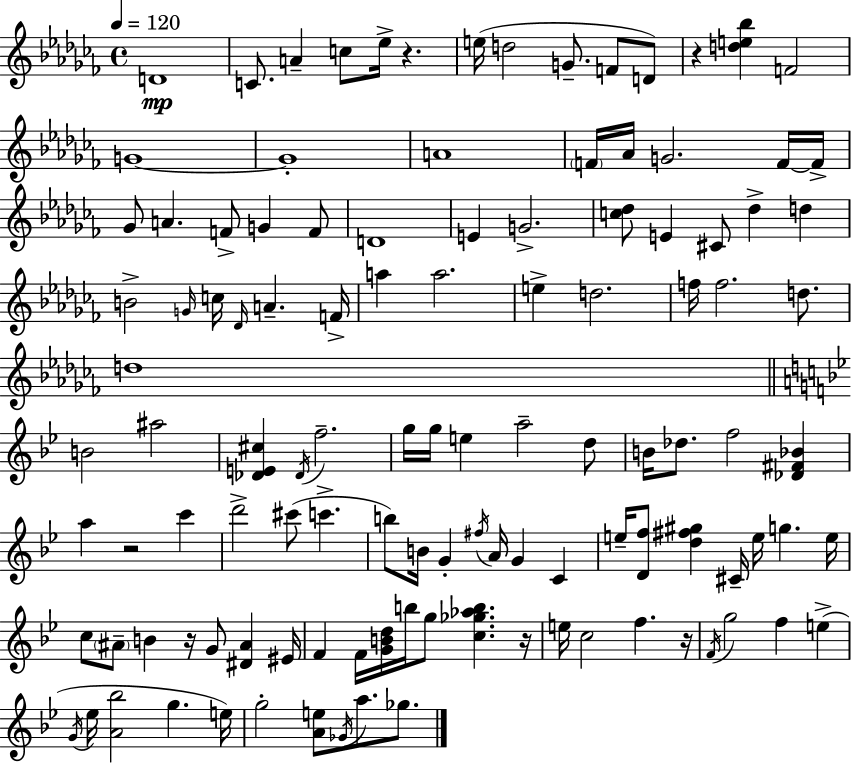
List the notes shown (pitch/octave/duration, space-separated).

D4/w C4/e. A4/q C5/e Eb5/s R/q. E5/s D5/h G4/e. F4/e D4/e R/q [D5,E5,Bb5]/q F4/h G4/w G4/w A4/w F4/s Ab4/s G4/h. F4/s F4/s Gb4/e A4/q. F4/e G4/q F4/e D4/w E4/q G4/h. [C5,Db5]/e E4/q C#4/e Db5/q D5/q B4/h {G4/s} C5/s {Db4/s} A4/q. F4/s A5/q A5/h. E5/q D5/h. F5/s F5/h. D5/e. D5/w B4/h A#5/h [Db4,E4,C#5]/q {Db4/s} F5/h. G5/s G5/s E5/q A5/h D5/e B4/s Db5/e. F5/h [Db4,F#4,Bb4]/q A5/q R/h C6/q D6/h C#6/e C6/q. B5/e B4/s G4/q {F#5/s} A4/s G4/q C4/q E5/s [D4,F5]/e [D5,F#5,G#5]/q C#4/s E5/s G5/q. E5/s C5/e A#4/e B4/q R/s G4/e [D#4,A#4]/q E#4/s F4/q F4/s [G4,B4,D5]/s B5/s G5/e [C5,Gb5,Ab5,B5]/q. R/s E5/s C5/h F5/q. R/s {F4/s} G5/h F5/q E5/q {G4/s} Eb5/s [A4,Bb5]/h G5/q. E5/s G5/h [A4,E5]/e {Gb4/s} A5/e. Gb5/e.